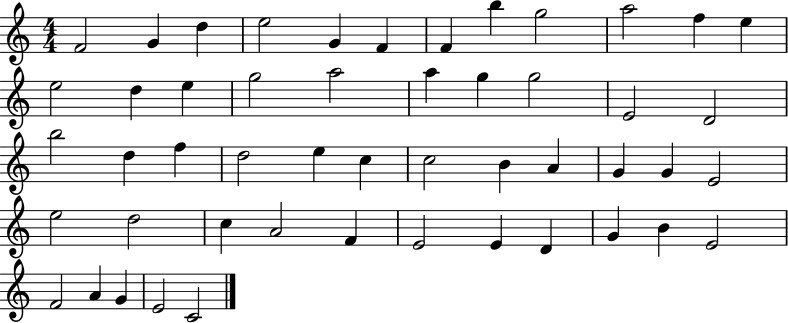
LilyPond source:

{
  \clef treble
  \numericTimeSignature
  \time 4/4
  \key c \major
  f'2 g'4 d''4 | e''2 g'4 f'4 | f'4 b''4 g''2 | a''2 f''4 e''4 | \break e''2 d''4 e''4 | g''2 a''2 | a''4 g''4 g''2 | e'2 d'2 | \break b''2 d''4 f''4 | d''2 e''4 c''4 | c''2 b'4 a'4 | g'4 g'4 e'2 | \break e''2 d''2 | c''4 a'2 f'4 | e'2 e'4 d'4 | g'4 b'4 e'2 | \break f'2 a'4 g'4 | e'2 c'2 | \bar "|."
}